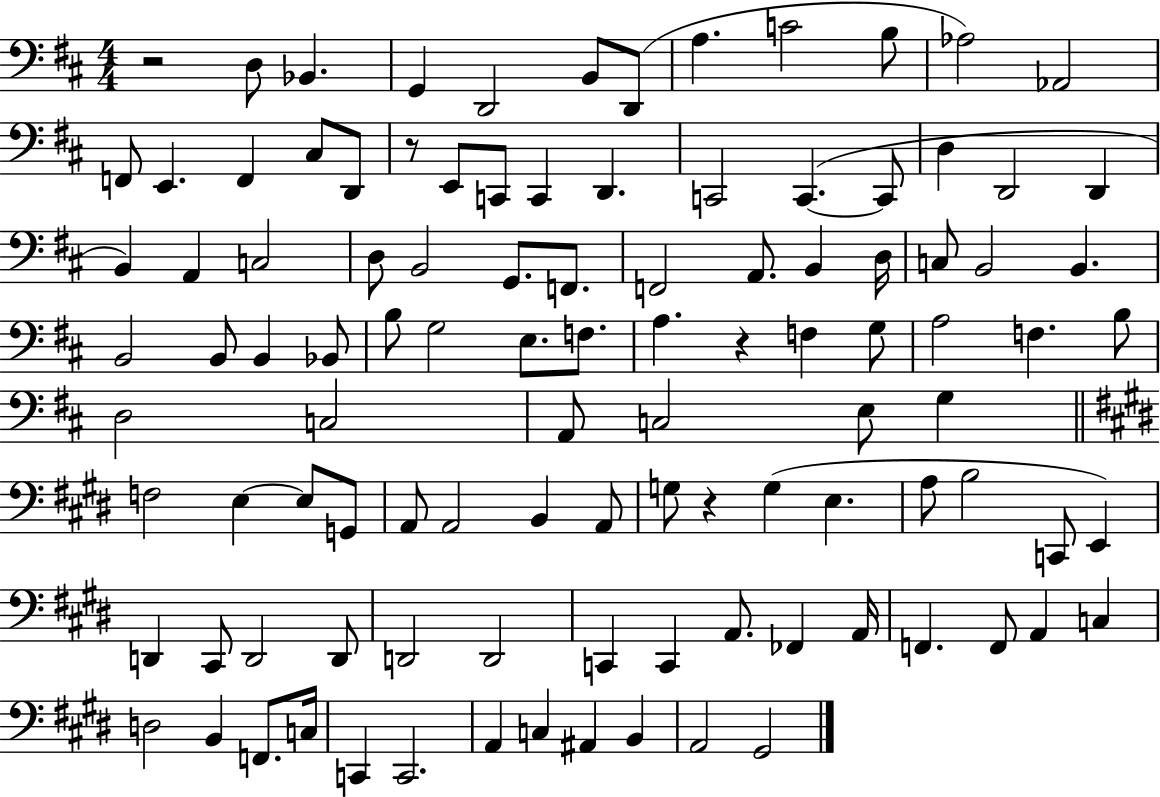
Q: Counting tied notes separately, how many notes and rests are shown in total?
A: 106